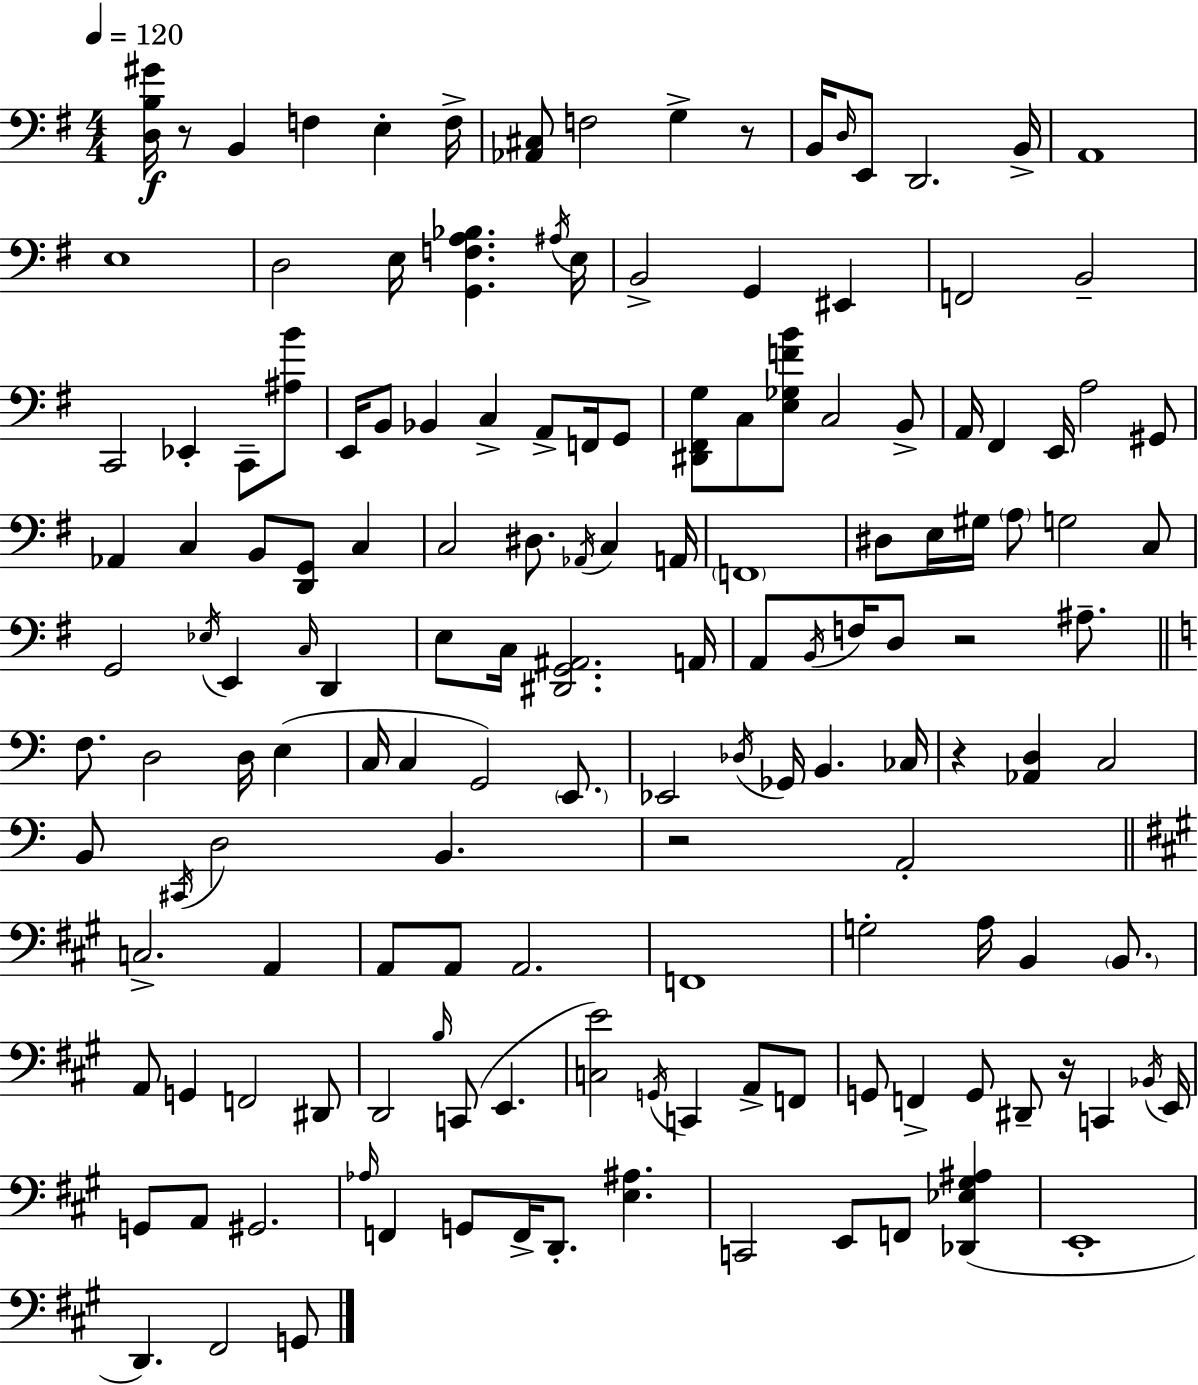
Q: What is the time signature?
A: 4/4